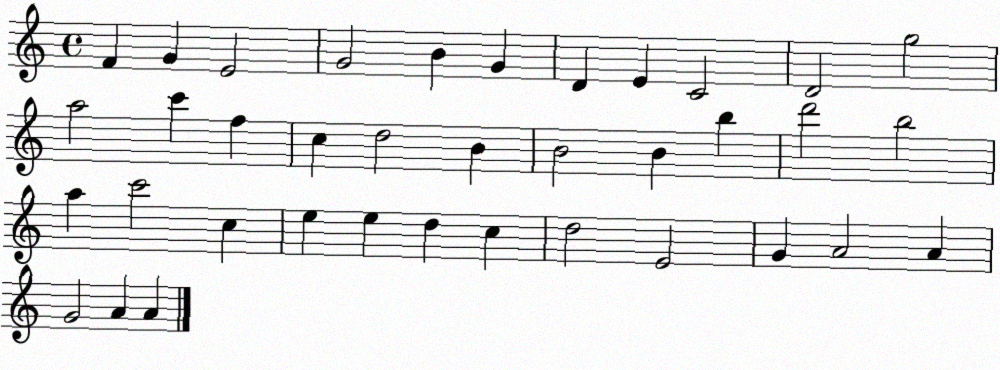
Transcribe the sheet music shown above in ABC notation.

X:1
T:
M:C
L:1/8
K:C
F2 G2 E4 | G4 B2 G2 | D2 E2 C4 | D4 g4 |
a4 c'2 f2 | c2 d4 B2 | B4 B2 b2 | d'4 b4 |
a2 c'4 c2 | e2 e2 d2 c2 | d4 E4 | G2 A4 A2 |
G4 A2 A2 |]